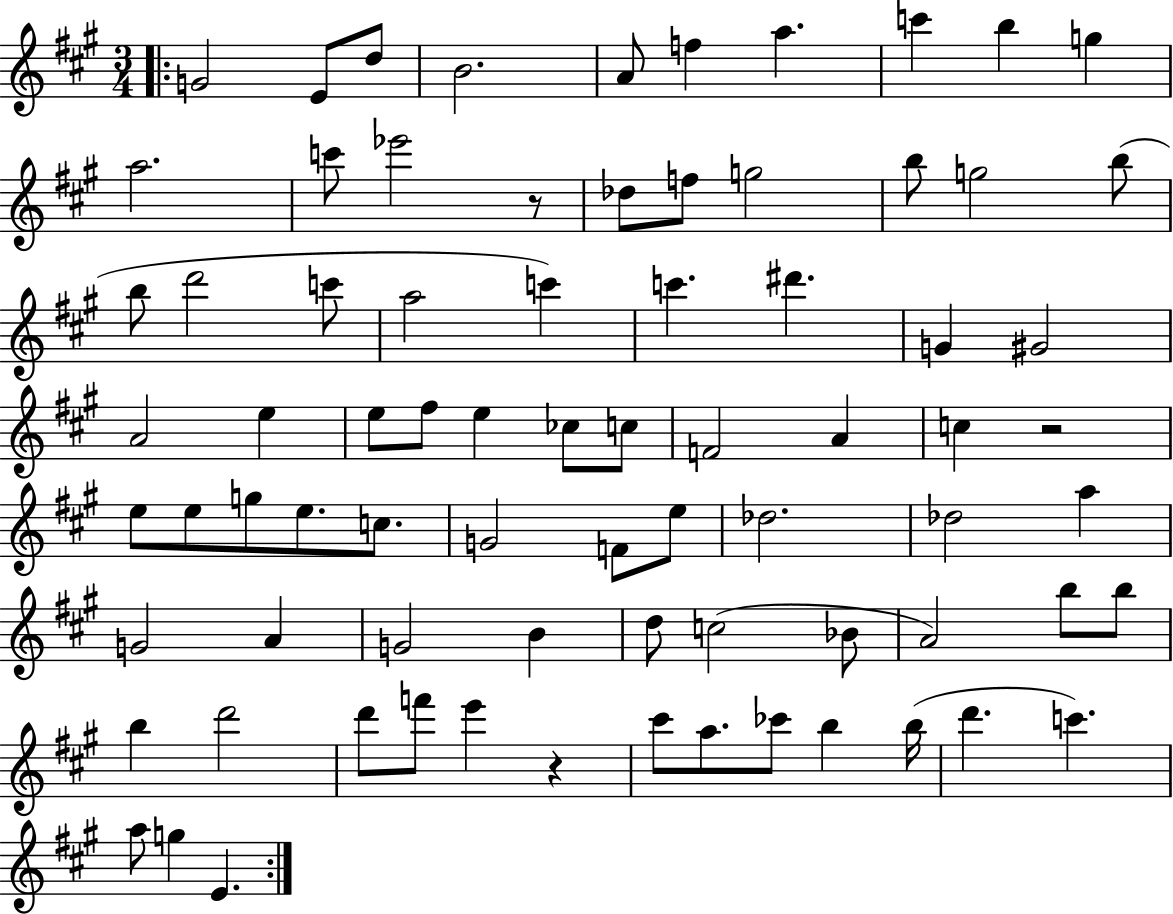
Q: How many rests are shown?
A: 3